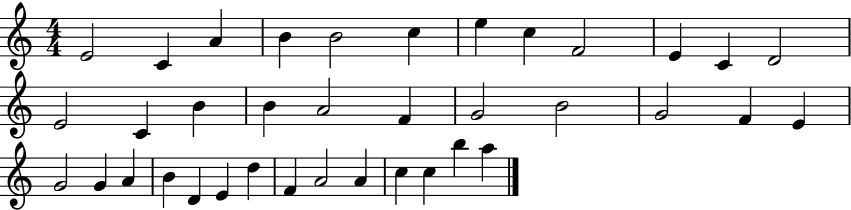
{
  \clef treble
  \numericTimeSignature
  \time 4/4
  \key c \major
  e'2 c'4 a'4 | b'4 b'2 c''4 | e''4 c''4 f'2 | e'4 c'4 d'2 | \break e'2 c'4 b'4 | b'4 a'2 f'4 | g'2 b'2 | g'2 f'4 e'4 | \break g'2 g'4 a'4 | b'4 d'4 e'4 d''4 | f'4 a'2 a'4 | c''4 c''4 b''4 a''4 | \break \bar "|."
}